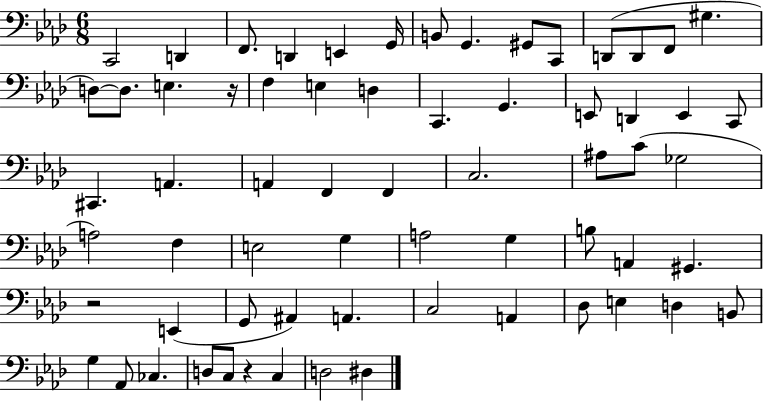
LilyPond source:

{
  \clef bass
  \numericTimeSignature
  \time 6/8
  \key aes \major
  c,2 d,4 | f,8. d,4 e,4 g,16 | b,8 g,4. gis,8 c,8 | d,8( d,8 f,8 gis4. | \break d8~) d8. e4. r16 | f4 e4 d4 | c,4. g,4. | e,8 d,4 e,4 c,8 | \break cis,4. a,4. | a,4 f,4 f,4 | c2. | ais8 c'8( ges2 | \break a2) f4 | e2 g4 | a2 g4 | b8 a,4 gis,4. | \break r2 e,4( | g,8 ais,4) a,4. | c2 a,4 | des8 e4 d4 b,8 | \break g4 aes,8 ces4. | d8 c8 r4 c4 | d2 dis4 | \bar "|."
}